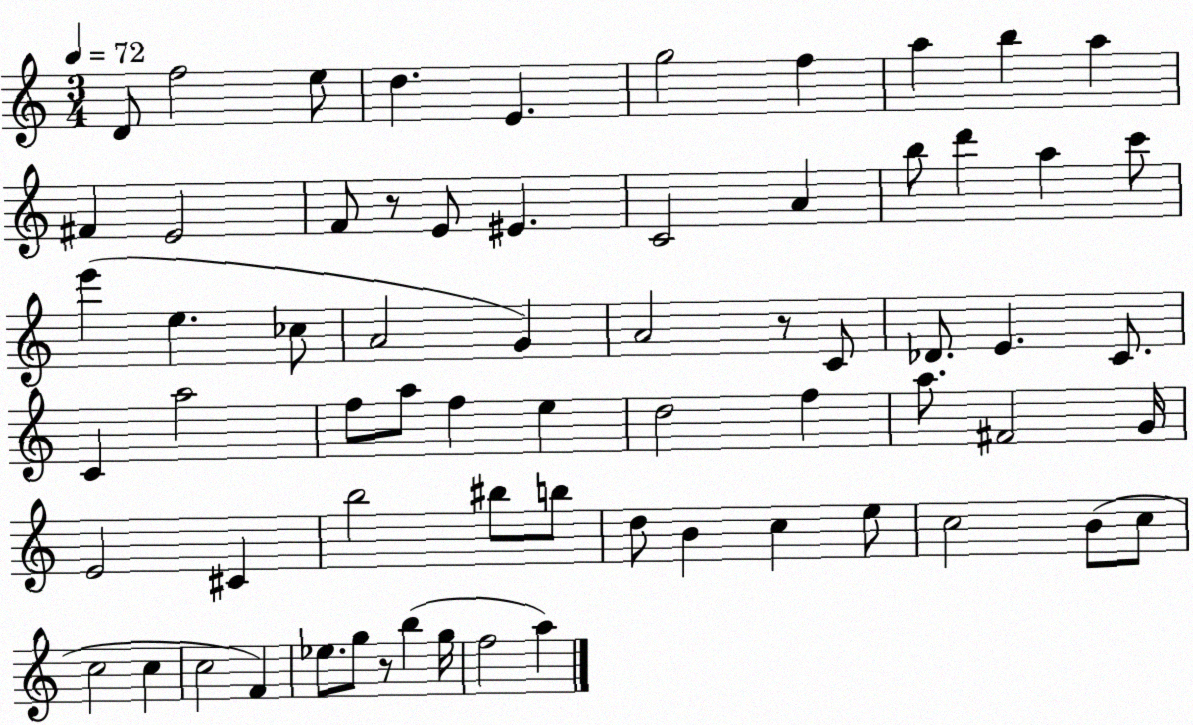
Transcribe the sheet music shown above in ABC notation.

X:1
T:
M:3/4
L:1/8
Q:1/4=72
K:C
D f4 e | d3 E3 | g4 f2 | a2 b2 a2 |
^F2 E4 | F z E ^E3 | C4 A2 | b d'2 a2 c' |
(e'2 e3 _c | A4 G2) | A4 z C | _D3/2 E3 C3/2 |
C2 a4 | f a f2 e2 | d4 f2 | a3/2 ^F4 G/2 |
E4 ^C2 | b4 ^b =b | d B2 c2 e | c4 (B c |
c4 c2 | c4 F2) | _e3/2 g z (b2 g/2 | f4 a2) |]